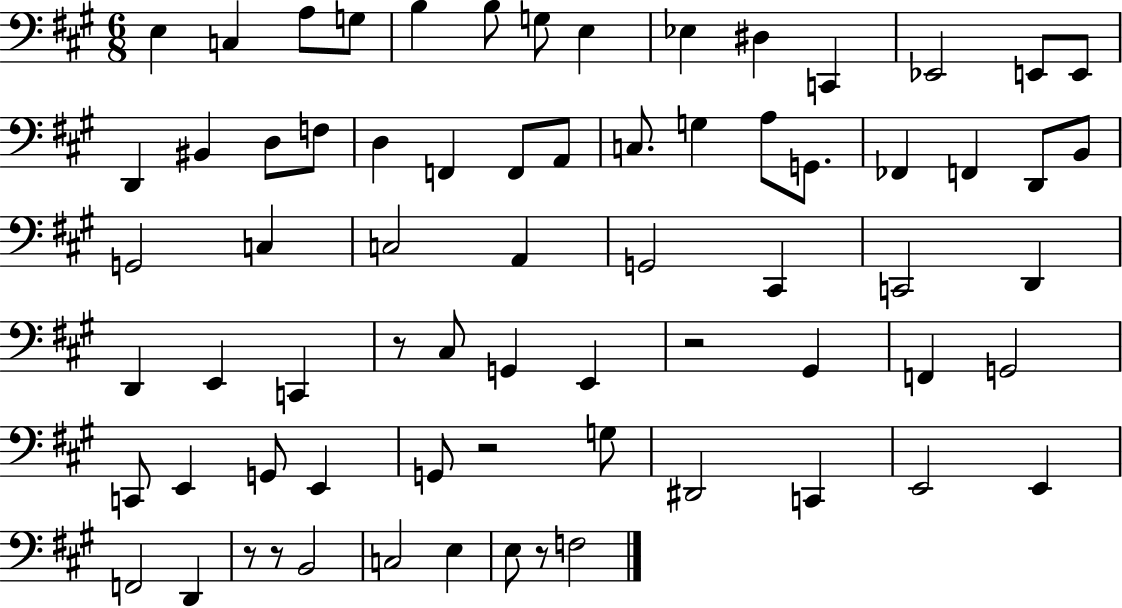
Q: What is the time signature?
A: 6/8